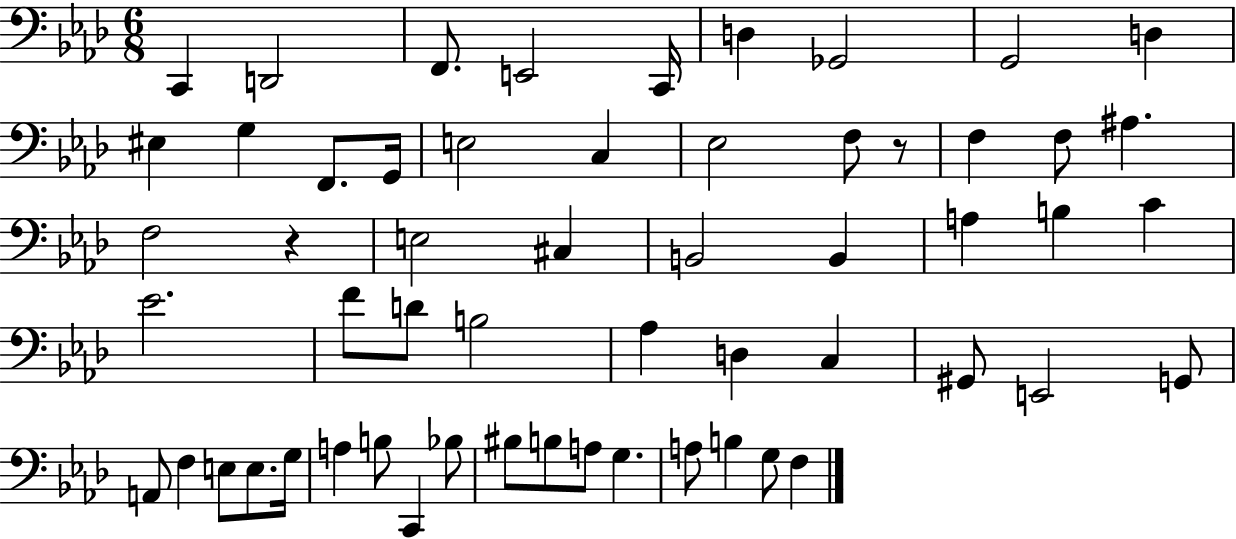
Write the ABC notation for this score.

X:1
T:
M:6/8
L:1/8
K:Ab clef=bass
C,,2 =D,,4 | F,,3/2 =E,,4 C,,/2 | =D,2 _G,,4 | G,,4 =D,2 |
^E,2 G,2 F,,3/2 G,,/2 | =E,4 C,2 | E,4 F, z | F,2 F, ^A,3 |
F,4 z2 | =E,4 ^C,2 | =B,,4 =B,,2 | =A,2 =B,2 C2 |
E6 | F =D =B,4 | A,2 =D,2 C,2 | ^G,, =E,,4 =G,, |
=A,, F,2 =E, =E,3/2 G,/2 | =A,2 =B, C,,2 _B, | ^B, =B, =A, G,3 | =A, =B,2 G, F,2 |]